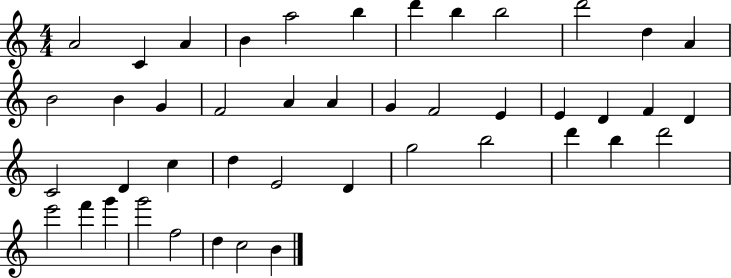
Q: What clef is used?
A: treble